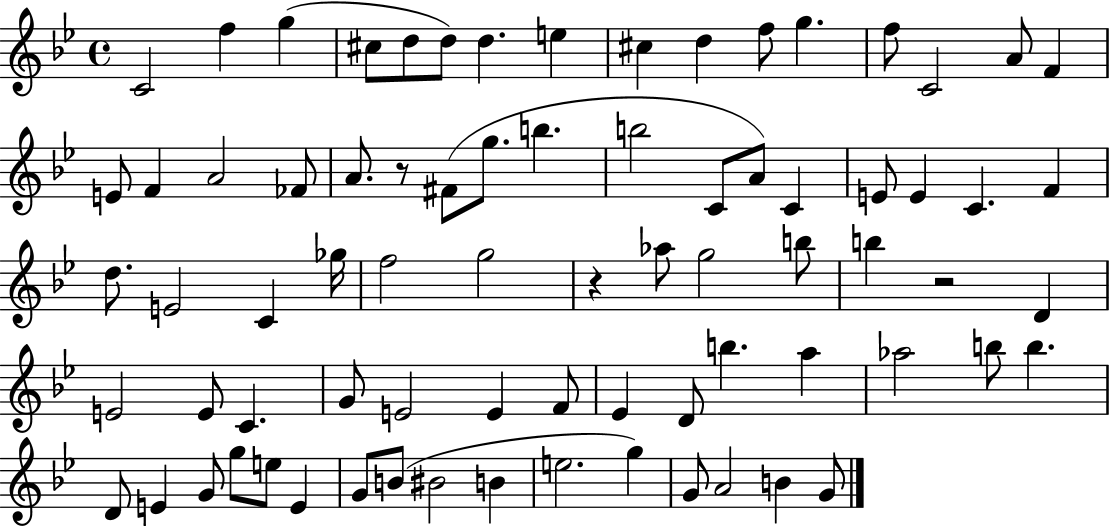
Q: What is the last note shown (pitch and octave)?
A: G4